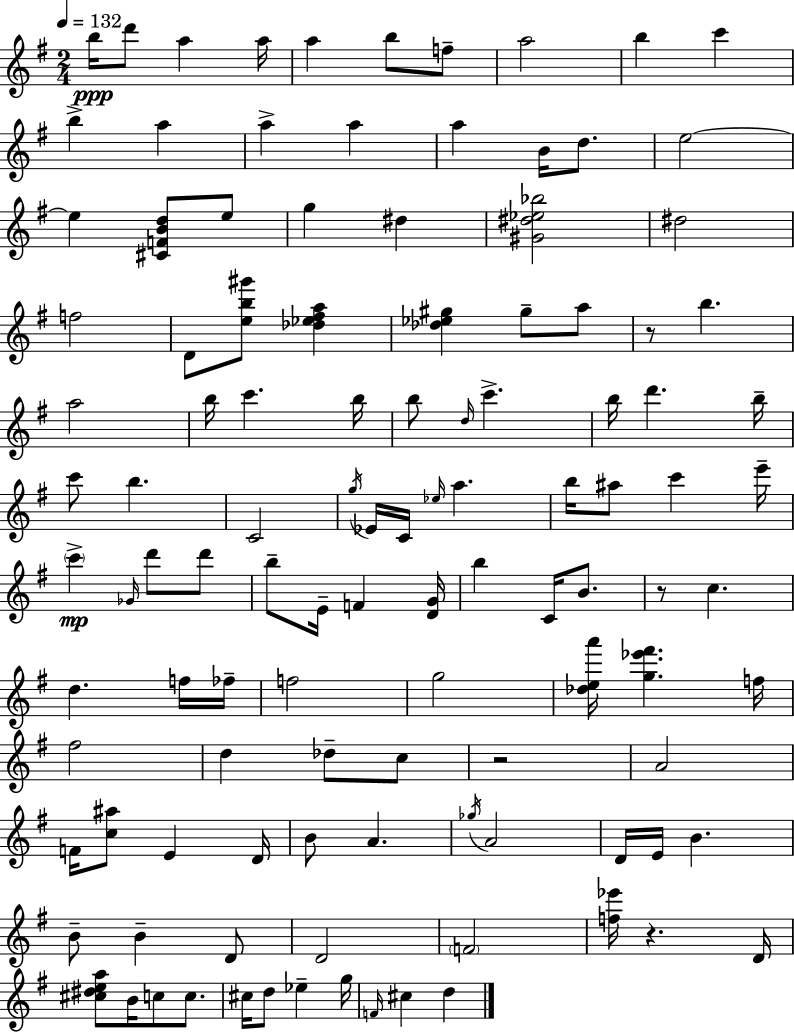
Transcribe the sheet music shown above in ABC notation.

X:1
T:
M:2/4
L:1/8
Q:1/4=132
K:G
!ppp!b/2 d' a2 a/2 | a2 b !tenuto!=f | a4 | b2 c'2 |
!accent!b2 a2 | !accent!a2 a2 | a2 B/2 d3/2 | e4- |
e2 [^C=FBd] e | g2 ^d2 | [^G^d_e_b]4 | ^d4 |
=f4 | D [eb^g'] [_d_efa]2 | [_d_e^g]2 !tenuto!^g a | z b3 |
a4 | b/2 c'3 b/2 | b {d/2} !accent!c'3 | b/2 d'3 !tenuto!b/2 |
c' b3 | C4 | {/g/2} _E/2 C/2 {_e/2} a3 | b/2 ^a c'2 !tenuto!e'/2 |
!mp!!accent!c'2 {_G/2} d' d' | !tenuto!b !tenuto!E/2 =F2 [DG]/2 | b2 C/2 B3/2 | z c3 |
d3 =f/2 !tenuto!_f/2 | =f4 | g4 | [_dea']/2 [g_e'f']3 =f/2 |
f4 | d2 !tenuto!_d c | z4 | A4 |
=F/2 [c^a] E2 D/2 | B A3 | {/_g/2} A4 | D/2 E/2 B3 |
!tenuto!B !tenuto!B2 D | D4 | =F4 | [=f_e']/2 z3 D/2 |
[^c^dea] B/2 =c =c3/2 | ^c/2 d !tenuto!_e2 g/2 | {=F/2} ^c2 d2 |]